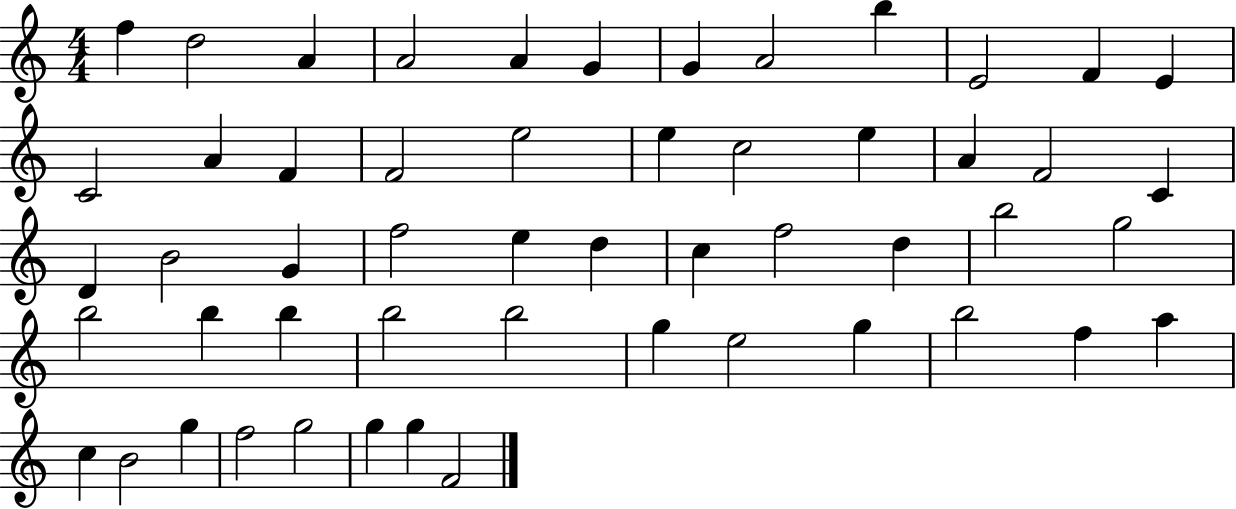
{
  \clef treble
  \numericTimeSignature
  \time 4/4
  \key c \major
  f''4 d''2 a'4 | a'2 a'4 g'4 | g'4 a'2 b''4 | e'2 f'4 e'4 | \break c'2 a'4 f'4 | f'2 e''2 | e''4 c''2 e''4 | a'4 f'2 c'4 | \break d'4 b'2 g'4 | f''2 e''4 d''4 | c''4 f''2 d''4 | b''2 g''2 | \break b''2 b''4 b''4 | b''2 b''2 | g''4 e''2 g''4 | b''2 f''4 a''4 | \break c''4 b'2 g''4 | f''2 g''2 | g''4 g''4 f'2 | \bar "|."
}